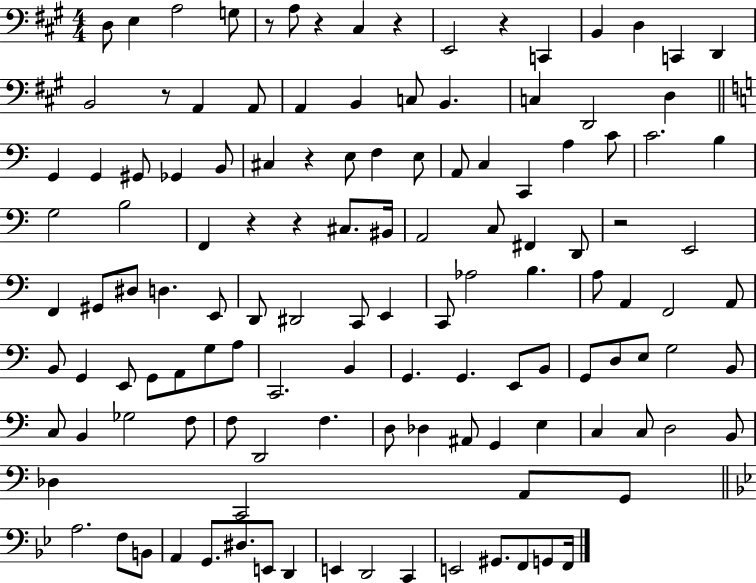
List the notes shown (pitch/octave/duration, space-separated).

D3/e E3/q A3/h G3/e R/e A3/e R/q C#3/q R/q E2/h R/q C2/q B2/q D3/q C2/q D2/q B2/h R/e A2/q A2/e A2/q B2/q C3/e B2/q. C3/q D2/h D3/q G2/q G2/q G#2/e Gb2/q B2/e C#3/q R/q E3/e F3/q E3/e A2/e C3/q C2/q A3/q C4/e C4/h. B3/q G3/h B3/h F2/q R/q R/q C#3/e. B#2/s A2/h C3/e F#2/q D2/e R/h E2/h F2/q G#2/e D#3/e D3/q. E2/e D2/e D#2/h C2/e E2/q C2/e Ab3/h B3/q. A3/e A2/q F2/h A2/e B2/e G2/q E2/e G2/e A2/e G3/e A3/e C2/h. B2/q G2/q. G2/q. E2/e B2/e G2/e D3/e E3/e G3/h B2/e C3/e B2/q Gb3/h F3/e F3/e D2/h F3/q. D3/e Db3/q A#2/e G2/q E3/q C3/q C3/e D3/h B2/e Db3/q C2/h A2/e G2/e A3/h. F3/e B2/e A2/q G2/e. D#3/e. E2/e D2/q E2/q D2/h C2/q E2/h G#2/e. F2/e G2/e F2/s